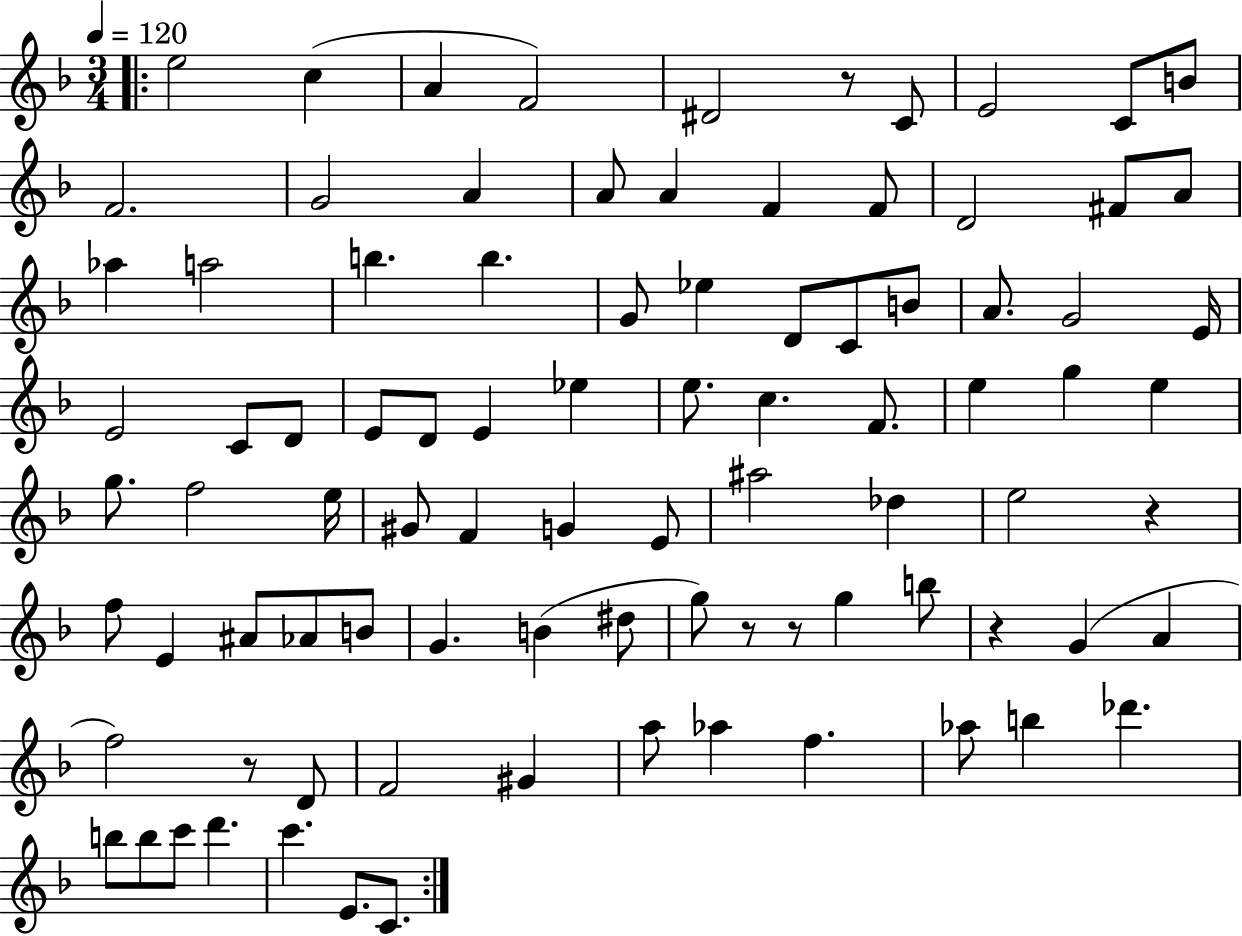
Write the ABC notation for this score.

X:1
T:
M:3/4
L:1/8
Q:1/4=120
K:F
|: e4 (c2 | A2 F4) | ^D4 z C | E4 C =B |
F6 | G4 A2 | A A2 F2 F | D4 ^F A |
_a2 =a4 | =b3 =b3 | G _e2 D C =B | A3/2 G4 E/2 |
E4 C D | E D E2 _e2 | e3/2 c3 F3/2 | e2 g2 e2 |
g3/2 f4 e/2 | ^G F2 =G2 E | ^a4 _d2 | e4 z2 |
f E2 ^A _A =B | G3 (=B2 ^d | g) z z g2 =b | z2 (G2 A2 |
f4) z D | F4 ^G2 | a _a2 f3 | _a =b2 _d'3 |
=b =b c' d'3 | c'3 E3/2 C3/2 :|